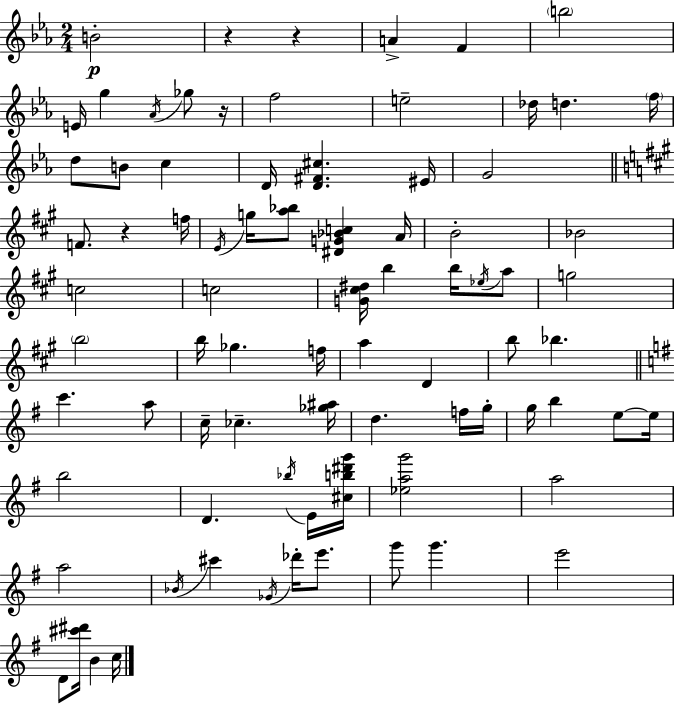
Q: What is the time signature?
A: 2/4